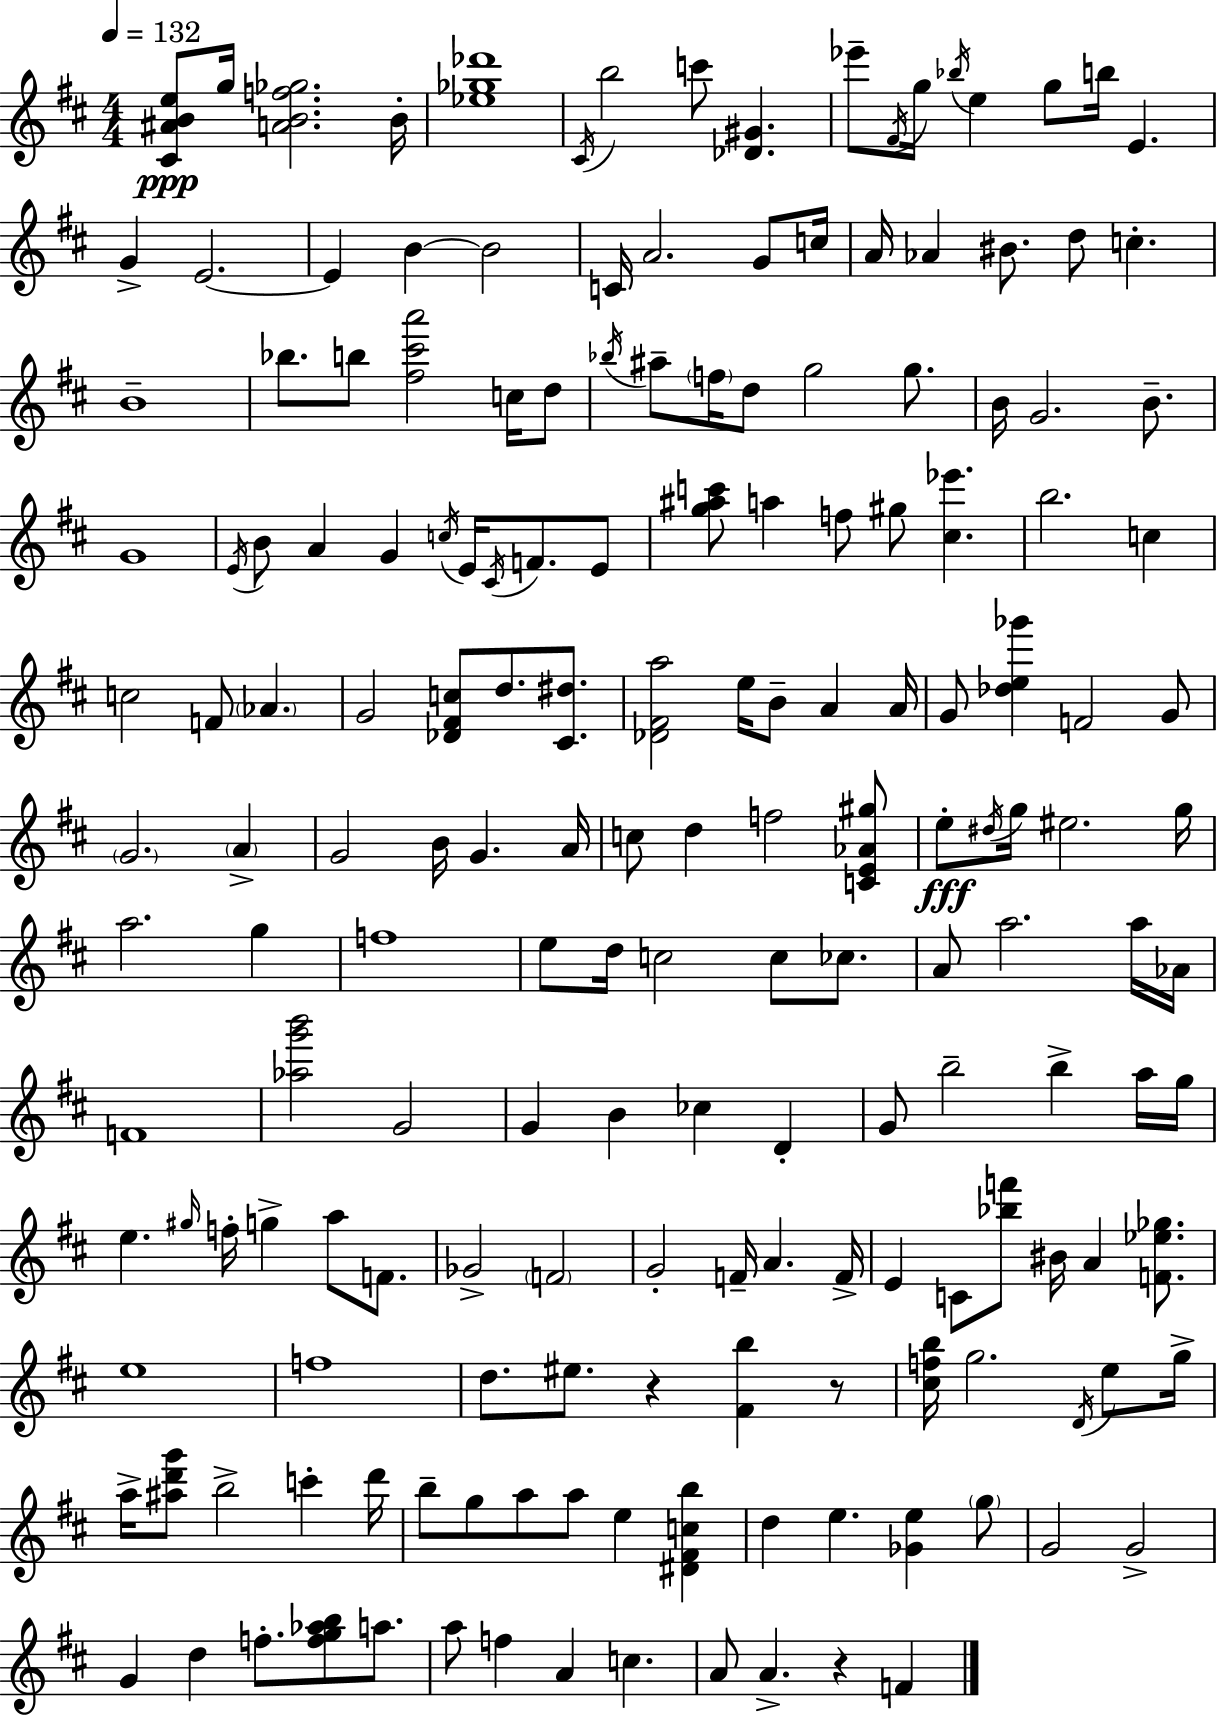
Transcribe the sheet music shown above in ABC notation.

X:1
T:
M:4/4
L:1/8
Q:1/4=132
K:D
!ppp![C^ABe] g/2 [=AB=f_g]6 .B/2 | [_e_g_d']8 | {/C/2} b4 =c' [_D^G]3 | !tenuto!_e' {/F/2} g/2 {/_b/2} =e2 g =b/2 =E3 |
!accent!G2 E6- | E2 B2- B4 | =C/2 A6 G =c/2 | A/2 _A2 ^B3/2 d .=c3 |
!tenuto!B8 | _b3/2 =b [fc'a']4 =c/2 d | {/_b/2} !tenuto!^a =f/2 d g4 g3/2 | B/2 G6 !tenuto!B3/2 |
G8 | {/E/2} B A2 G2 {/=c/2} E/2 {/^C/2} =F3/2 E | [g^a=c'] =a2 =f ^g [^c_e']3 | b6 =c2 |
=c4 =F _A3 | G4 [_DF=c] =d3/2 [^C^d]3/2 | [_DFa]4 e/2 !tenuto!B A2 A/2 | G [_de_g']2 =F4 =G |
G6 !accent!A2 | G4 B/2 G3 A/2 | =c d2 =f4 [=CE_A^g] | !fff!.e {/^d/2} g/2 ^e6 g/2 |
a6 g2 | =f8 | e d/2 =c4 =c _c3/2 | A a6 a/2 _A/2 |
=F8 | [_ag'b']4 G4 | G2 B2 _c2 .D2 | G !tenuto!b4 !accent!b2 a/2 g/2 |
e3 {^g/2} .=f/2 !accent!=g2 a =F3/2 | !accent!_G4 =F4 | .G4 !tenuto!=F/2 A3 !accent!=F/2 | E2 =C [_b=f'] ^B/2 A2 [=F_e_g]3/2 |
e8 | =f8 | d3/2 ^e3/2 z2 [Fb]2 z | [c=fb]/2 g6 {/D/2} e !accent!g/2 |
!accent!a/2 [^ad'g'] !accent!b4 .=c'2 d'/2 | !tenuto!b g a a e2 [^DF=cb]2 | d2 e3 [_Ge]2 =g | G4 !accent!G4 |
G2 d2 .=f3/2 [=fg_ab] =a3/2 | a =f2 A2 =c3 | A !accent!A3 z2 =F2 |]